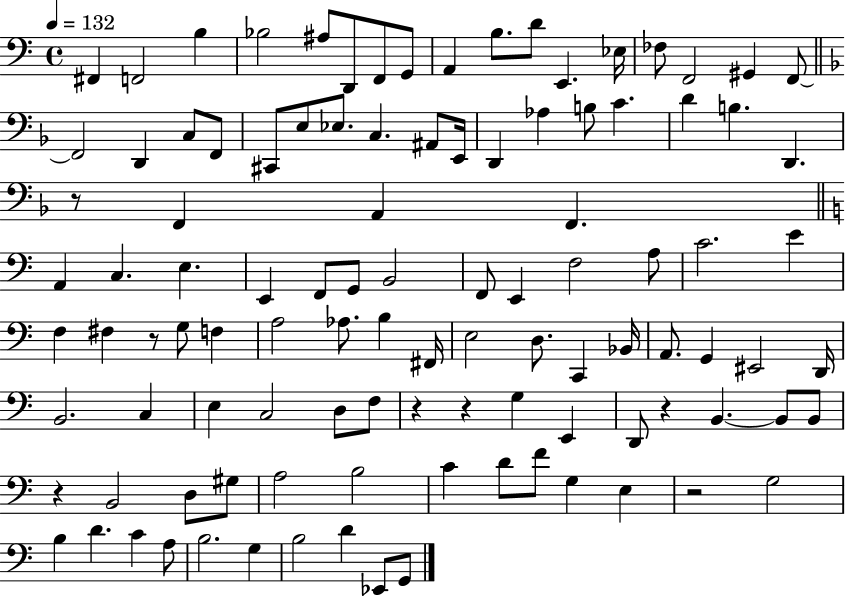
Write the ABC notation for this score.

X:1
T:
M:C
L:1/8
Q:1/4=132
K:C clef=bass
^F,,2 =F,,4 B,2 | _B,4 ^A, D,, F,, G,, | A,,2 B,3/2 D E,,3 _E,/2 | _F, =F,,4 ^G,,2 =F,,- ||
K:F clef=bass
F,,4 D,,2 C, F,, | ^C,, E, _E,3/2 =C,3 ^A,, =E,,/2 | D,,2 _A,2 =B, C3 | D2 =B,3 D,,3 |
z F,,2 A,,2 F,,3 ||
K:C clef=bass
A,,2 C,3 E,3 | E,,2 F,, G,, B,,4 | F,, E,,2 F,4 A, | C6 E2 |
F,2 ^F,2 z G, =F,2 | A,4 _A,3/2 B,2 ^F,,/2 | E,4 D,3/2 C,,2 _B,,/2 | A,,3/2 G,,2 ^E,,4 D,,/2 |
B,,6 C,2 | E,2 C,4 D, F, | z2 z2 G,2 E,,2 | D,, z2 B,,3- B,, B,, |
z2 B,,4 D, ^G, | A,4 B,4 | C2 D F G,2 E,2 | z4 G,4 |
B,2 D3 C2 A, | B,6 G,2 | B,4 D2 _E,, G,, |]